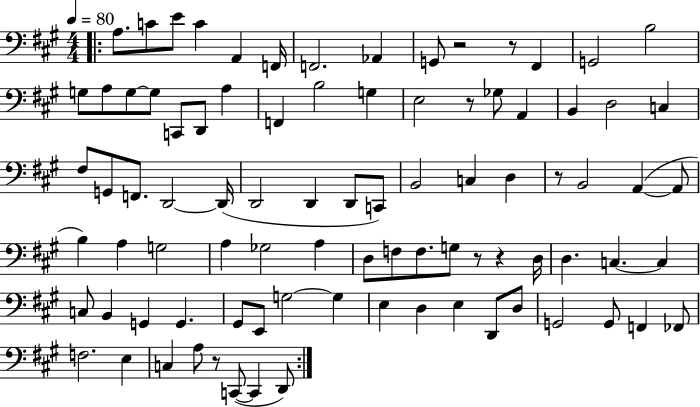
{
  \clef bass
  \numericTimeSignature
  \time 4/4
  \key a \major
  \tempo 4 = 80
  \repeat volta 2 { \bar ".|:" a8. c'8 e'8 c'4 a,4 f,16 | f,2. aes,4 | g,8 r2 r8 fis,4 | g,2 b2 | \break g8 a8 g8~ g8 c,8 d,8 a4 | f,4 b2 g4 | e2 r8 ges8 a,4 | b,4 d2 c4 | \break fis8 g,8 f,8. d,2~ d,16( | d,2 d,4 d,8 c,8) | b,2 c4 d4 | r8 b,2 a,4~( a,8 | \break b4) a4 g2 | a4 ges2 a4 | d8 f8 f8. g8 r8 r4 d16 | d4. c4.~ c4 | \break c8 b,4 g,4 g,4. | gis,8 e,8 g2~ g4 | e4 d4 e4 d,8 d8 | g,2 g,8 f,4 fes,8 | \break f2. e4 | c4 a8 r8 c,8~( c,4 d,8) | }
}